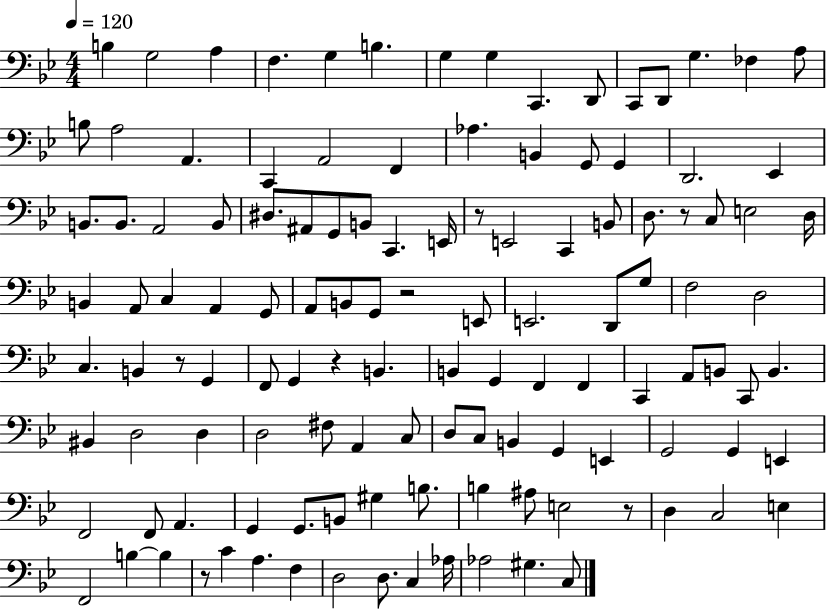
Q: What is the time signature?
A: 4/4